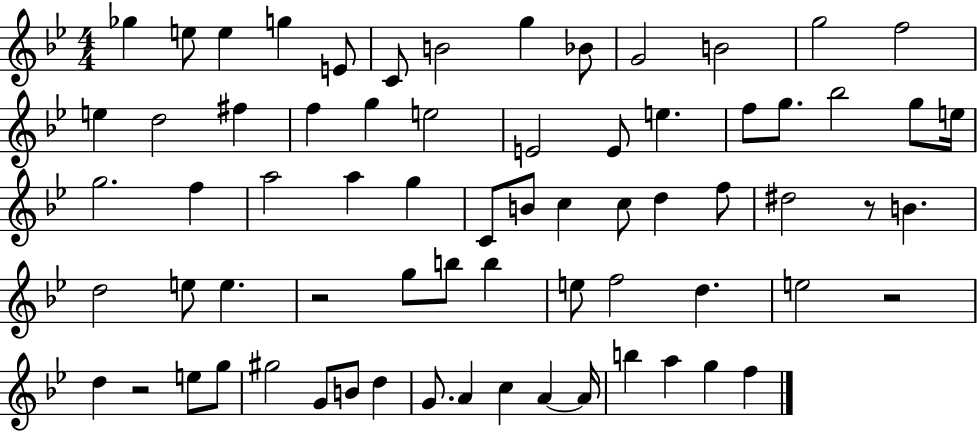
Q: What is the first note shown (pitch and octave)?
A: Gb5